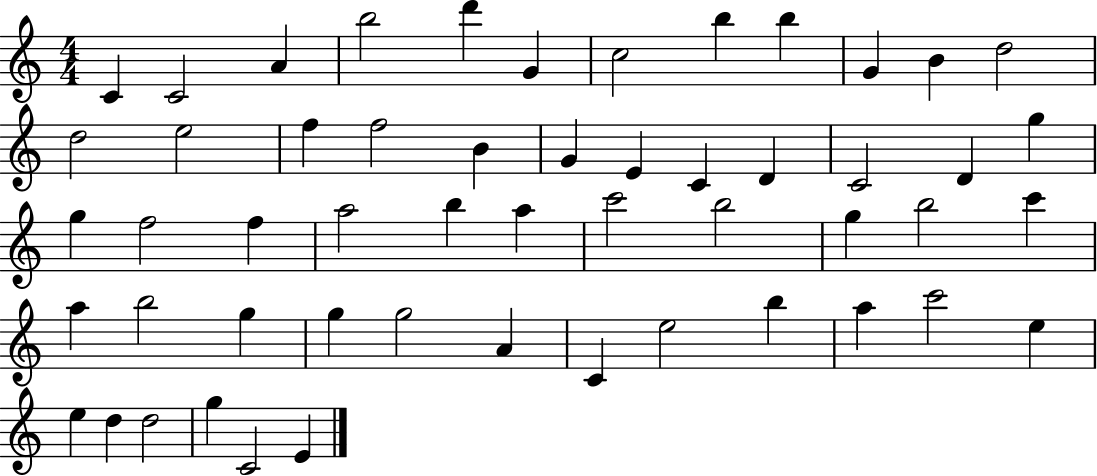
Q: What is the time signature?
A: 4/4